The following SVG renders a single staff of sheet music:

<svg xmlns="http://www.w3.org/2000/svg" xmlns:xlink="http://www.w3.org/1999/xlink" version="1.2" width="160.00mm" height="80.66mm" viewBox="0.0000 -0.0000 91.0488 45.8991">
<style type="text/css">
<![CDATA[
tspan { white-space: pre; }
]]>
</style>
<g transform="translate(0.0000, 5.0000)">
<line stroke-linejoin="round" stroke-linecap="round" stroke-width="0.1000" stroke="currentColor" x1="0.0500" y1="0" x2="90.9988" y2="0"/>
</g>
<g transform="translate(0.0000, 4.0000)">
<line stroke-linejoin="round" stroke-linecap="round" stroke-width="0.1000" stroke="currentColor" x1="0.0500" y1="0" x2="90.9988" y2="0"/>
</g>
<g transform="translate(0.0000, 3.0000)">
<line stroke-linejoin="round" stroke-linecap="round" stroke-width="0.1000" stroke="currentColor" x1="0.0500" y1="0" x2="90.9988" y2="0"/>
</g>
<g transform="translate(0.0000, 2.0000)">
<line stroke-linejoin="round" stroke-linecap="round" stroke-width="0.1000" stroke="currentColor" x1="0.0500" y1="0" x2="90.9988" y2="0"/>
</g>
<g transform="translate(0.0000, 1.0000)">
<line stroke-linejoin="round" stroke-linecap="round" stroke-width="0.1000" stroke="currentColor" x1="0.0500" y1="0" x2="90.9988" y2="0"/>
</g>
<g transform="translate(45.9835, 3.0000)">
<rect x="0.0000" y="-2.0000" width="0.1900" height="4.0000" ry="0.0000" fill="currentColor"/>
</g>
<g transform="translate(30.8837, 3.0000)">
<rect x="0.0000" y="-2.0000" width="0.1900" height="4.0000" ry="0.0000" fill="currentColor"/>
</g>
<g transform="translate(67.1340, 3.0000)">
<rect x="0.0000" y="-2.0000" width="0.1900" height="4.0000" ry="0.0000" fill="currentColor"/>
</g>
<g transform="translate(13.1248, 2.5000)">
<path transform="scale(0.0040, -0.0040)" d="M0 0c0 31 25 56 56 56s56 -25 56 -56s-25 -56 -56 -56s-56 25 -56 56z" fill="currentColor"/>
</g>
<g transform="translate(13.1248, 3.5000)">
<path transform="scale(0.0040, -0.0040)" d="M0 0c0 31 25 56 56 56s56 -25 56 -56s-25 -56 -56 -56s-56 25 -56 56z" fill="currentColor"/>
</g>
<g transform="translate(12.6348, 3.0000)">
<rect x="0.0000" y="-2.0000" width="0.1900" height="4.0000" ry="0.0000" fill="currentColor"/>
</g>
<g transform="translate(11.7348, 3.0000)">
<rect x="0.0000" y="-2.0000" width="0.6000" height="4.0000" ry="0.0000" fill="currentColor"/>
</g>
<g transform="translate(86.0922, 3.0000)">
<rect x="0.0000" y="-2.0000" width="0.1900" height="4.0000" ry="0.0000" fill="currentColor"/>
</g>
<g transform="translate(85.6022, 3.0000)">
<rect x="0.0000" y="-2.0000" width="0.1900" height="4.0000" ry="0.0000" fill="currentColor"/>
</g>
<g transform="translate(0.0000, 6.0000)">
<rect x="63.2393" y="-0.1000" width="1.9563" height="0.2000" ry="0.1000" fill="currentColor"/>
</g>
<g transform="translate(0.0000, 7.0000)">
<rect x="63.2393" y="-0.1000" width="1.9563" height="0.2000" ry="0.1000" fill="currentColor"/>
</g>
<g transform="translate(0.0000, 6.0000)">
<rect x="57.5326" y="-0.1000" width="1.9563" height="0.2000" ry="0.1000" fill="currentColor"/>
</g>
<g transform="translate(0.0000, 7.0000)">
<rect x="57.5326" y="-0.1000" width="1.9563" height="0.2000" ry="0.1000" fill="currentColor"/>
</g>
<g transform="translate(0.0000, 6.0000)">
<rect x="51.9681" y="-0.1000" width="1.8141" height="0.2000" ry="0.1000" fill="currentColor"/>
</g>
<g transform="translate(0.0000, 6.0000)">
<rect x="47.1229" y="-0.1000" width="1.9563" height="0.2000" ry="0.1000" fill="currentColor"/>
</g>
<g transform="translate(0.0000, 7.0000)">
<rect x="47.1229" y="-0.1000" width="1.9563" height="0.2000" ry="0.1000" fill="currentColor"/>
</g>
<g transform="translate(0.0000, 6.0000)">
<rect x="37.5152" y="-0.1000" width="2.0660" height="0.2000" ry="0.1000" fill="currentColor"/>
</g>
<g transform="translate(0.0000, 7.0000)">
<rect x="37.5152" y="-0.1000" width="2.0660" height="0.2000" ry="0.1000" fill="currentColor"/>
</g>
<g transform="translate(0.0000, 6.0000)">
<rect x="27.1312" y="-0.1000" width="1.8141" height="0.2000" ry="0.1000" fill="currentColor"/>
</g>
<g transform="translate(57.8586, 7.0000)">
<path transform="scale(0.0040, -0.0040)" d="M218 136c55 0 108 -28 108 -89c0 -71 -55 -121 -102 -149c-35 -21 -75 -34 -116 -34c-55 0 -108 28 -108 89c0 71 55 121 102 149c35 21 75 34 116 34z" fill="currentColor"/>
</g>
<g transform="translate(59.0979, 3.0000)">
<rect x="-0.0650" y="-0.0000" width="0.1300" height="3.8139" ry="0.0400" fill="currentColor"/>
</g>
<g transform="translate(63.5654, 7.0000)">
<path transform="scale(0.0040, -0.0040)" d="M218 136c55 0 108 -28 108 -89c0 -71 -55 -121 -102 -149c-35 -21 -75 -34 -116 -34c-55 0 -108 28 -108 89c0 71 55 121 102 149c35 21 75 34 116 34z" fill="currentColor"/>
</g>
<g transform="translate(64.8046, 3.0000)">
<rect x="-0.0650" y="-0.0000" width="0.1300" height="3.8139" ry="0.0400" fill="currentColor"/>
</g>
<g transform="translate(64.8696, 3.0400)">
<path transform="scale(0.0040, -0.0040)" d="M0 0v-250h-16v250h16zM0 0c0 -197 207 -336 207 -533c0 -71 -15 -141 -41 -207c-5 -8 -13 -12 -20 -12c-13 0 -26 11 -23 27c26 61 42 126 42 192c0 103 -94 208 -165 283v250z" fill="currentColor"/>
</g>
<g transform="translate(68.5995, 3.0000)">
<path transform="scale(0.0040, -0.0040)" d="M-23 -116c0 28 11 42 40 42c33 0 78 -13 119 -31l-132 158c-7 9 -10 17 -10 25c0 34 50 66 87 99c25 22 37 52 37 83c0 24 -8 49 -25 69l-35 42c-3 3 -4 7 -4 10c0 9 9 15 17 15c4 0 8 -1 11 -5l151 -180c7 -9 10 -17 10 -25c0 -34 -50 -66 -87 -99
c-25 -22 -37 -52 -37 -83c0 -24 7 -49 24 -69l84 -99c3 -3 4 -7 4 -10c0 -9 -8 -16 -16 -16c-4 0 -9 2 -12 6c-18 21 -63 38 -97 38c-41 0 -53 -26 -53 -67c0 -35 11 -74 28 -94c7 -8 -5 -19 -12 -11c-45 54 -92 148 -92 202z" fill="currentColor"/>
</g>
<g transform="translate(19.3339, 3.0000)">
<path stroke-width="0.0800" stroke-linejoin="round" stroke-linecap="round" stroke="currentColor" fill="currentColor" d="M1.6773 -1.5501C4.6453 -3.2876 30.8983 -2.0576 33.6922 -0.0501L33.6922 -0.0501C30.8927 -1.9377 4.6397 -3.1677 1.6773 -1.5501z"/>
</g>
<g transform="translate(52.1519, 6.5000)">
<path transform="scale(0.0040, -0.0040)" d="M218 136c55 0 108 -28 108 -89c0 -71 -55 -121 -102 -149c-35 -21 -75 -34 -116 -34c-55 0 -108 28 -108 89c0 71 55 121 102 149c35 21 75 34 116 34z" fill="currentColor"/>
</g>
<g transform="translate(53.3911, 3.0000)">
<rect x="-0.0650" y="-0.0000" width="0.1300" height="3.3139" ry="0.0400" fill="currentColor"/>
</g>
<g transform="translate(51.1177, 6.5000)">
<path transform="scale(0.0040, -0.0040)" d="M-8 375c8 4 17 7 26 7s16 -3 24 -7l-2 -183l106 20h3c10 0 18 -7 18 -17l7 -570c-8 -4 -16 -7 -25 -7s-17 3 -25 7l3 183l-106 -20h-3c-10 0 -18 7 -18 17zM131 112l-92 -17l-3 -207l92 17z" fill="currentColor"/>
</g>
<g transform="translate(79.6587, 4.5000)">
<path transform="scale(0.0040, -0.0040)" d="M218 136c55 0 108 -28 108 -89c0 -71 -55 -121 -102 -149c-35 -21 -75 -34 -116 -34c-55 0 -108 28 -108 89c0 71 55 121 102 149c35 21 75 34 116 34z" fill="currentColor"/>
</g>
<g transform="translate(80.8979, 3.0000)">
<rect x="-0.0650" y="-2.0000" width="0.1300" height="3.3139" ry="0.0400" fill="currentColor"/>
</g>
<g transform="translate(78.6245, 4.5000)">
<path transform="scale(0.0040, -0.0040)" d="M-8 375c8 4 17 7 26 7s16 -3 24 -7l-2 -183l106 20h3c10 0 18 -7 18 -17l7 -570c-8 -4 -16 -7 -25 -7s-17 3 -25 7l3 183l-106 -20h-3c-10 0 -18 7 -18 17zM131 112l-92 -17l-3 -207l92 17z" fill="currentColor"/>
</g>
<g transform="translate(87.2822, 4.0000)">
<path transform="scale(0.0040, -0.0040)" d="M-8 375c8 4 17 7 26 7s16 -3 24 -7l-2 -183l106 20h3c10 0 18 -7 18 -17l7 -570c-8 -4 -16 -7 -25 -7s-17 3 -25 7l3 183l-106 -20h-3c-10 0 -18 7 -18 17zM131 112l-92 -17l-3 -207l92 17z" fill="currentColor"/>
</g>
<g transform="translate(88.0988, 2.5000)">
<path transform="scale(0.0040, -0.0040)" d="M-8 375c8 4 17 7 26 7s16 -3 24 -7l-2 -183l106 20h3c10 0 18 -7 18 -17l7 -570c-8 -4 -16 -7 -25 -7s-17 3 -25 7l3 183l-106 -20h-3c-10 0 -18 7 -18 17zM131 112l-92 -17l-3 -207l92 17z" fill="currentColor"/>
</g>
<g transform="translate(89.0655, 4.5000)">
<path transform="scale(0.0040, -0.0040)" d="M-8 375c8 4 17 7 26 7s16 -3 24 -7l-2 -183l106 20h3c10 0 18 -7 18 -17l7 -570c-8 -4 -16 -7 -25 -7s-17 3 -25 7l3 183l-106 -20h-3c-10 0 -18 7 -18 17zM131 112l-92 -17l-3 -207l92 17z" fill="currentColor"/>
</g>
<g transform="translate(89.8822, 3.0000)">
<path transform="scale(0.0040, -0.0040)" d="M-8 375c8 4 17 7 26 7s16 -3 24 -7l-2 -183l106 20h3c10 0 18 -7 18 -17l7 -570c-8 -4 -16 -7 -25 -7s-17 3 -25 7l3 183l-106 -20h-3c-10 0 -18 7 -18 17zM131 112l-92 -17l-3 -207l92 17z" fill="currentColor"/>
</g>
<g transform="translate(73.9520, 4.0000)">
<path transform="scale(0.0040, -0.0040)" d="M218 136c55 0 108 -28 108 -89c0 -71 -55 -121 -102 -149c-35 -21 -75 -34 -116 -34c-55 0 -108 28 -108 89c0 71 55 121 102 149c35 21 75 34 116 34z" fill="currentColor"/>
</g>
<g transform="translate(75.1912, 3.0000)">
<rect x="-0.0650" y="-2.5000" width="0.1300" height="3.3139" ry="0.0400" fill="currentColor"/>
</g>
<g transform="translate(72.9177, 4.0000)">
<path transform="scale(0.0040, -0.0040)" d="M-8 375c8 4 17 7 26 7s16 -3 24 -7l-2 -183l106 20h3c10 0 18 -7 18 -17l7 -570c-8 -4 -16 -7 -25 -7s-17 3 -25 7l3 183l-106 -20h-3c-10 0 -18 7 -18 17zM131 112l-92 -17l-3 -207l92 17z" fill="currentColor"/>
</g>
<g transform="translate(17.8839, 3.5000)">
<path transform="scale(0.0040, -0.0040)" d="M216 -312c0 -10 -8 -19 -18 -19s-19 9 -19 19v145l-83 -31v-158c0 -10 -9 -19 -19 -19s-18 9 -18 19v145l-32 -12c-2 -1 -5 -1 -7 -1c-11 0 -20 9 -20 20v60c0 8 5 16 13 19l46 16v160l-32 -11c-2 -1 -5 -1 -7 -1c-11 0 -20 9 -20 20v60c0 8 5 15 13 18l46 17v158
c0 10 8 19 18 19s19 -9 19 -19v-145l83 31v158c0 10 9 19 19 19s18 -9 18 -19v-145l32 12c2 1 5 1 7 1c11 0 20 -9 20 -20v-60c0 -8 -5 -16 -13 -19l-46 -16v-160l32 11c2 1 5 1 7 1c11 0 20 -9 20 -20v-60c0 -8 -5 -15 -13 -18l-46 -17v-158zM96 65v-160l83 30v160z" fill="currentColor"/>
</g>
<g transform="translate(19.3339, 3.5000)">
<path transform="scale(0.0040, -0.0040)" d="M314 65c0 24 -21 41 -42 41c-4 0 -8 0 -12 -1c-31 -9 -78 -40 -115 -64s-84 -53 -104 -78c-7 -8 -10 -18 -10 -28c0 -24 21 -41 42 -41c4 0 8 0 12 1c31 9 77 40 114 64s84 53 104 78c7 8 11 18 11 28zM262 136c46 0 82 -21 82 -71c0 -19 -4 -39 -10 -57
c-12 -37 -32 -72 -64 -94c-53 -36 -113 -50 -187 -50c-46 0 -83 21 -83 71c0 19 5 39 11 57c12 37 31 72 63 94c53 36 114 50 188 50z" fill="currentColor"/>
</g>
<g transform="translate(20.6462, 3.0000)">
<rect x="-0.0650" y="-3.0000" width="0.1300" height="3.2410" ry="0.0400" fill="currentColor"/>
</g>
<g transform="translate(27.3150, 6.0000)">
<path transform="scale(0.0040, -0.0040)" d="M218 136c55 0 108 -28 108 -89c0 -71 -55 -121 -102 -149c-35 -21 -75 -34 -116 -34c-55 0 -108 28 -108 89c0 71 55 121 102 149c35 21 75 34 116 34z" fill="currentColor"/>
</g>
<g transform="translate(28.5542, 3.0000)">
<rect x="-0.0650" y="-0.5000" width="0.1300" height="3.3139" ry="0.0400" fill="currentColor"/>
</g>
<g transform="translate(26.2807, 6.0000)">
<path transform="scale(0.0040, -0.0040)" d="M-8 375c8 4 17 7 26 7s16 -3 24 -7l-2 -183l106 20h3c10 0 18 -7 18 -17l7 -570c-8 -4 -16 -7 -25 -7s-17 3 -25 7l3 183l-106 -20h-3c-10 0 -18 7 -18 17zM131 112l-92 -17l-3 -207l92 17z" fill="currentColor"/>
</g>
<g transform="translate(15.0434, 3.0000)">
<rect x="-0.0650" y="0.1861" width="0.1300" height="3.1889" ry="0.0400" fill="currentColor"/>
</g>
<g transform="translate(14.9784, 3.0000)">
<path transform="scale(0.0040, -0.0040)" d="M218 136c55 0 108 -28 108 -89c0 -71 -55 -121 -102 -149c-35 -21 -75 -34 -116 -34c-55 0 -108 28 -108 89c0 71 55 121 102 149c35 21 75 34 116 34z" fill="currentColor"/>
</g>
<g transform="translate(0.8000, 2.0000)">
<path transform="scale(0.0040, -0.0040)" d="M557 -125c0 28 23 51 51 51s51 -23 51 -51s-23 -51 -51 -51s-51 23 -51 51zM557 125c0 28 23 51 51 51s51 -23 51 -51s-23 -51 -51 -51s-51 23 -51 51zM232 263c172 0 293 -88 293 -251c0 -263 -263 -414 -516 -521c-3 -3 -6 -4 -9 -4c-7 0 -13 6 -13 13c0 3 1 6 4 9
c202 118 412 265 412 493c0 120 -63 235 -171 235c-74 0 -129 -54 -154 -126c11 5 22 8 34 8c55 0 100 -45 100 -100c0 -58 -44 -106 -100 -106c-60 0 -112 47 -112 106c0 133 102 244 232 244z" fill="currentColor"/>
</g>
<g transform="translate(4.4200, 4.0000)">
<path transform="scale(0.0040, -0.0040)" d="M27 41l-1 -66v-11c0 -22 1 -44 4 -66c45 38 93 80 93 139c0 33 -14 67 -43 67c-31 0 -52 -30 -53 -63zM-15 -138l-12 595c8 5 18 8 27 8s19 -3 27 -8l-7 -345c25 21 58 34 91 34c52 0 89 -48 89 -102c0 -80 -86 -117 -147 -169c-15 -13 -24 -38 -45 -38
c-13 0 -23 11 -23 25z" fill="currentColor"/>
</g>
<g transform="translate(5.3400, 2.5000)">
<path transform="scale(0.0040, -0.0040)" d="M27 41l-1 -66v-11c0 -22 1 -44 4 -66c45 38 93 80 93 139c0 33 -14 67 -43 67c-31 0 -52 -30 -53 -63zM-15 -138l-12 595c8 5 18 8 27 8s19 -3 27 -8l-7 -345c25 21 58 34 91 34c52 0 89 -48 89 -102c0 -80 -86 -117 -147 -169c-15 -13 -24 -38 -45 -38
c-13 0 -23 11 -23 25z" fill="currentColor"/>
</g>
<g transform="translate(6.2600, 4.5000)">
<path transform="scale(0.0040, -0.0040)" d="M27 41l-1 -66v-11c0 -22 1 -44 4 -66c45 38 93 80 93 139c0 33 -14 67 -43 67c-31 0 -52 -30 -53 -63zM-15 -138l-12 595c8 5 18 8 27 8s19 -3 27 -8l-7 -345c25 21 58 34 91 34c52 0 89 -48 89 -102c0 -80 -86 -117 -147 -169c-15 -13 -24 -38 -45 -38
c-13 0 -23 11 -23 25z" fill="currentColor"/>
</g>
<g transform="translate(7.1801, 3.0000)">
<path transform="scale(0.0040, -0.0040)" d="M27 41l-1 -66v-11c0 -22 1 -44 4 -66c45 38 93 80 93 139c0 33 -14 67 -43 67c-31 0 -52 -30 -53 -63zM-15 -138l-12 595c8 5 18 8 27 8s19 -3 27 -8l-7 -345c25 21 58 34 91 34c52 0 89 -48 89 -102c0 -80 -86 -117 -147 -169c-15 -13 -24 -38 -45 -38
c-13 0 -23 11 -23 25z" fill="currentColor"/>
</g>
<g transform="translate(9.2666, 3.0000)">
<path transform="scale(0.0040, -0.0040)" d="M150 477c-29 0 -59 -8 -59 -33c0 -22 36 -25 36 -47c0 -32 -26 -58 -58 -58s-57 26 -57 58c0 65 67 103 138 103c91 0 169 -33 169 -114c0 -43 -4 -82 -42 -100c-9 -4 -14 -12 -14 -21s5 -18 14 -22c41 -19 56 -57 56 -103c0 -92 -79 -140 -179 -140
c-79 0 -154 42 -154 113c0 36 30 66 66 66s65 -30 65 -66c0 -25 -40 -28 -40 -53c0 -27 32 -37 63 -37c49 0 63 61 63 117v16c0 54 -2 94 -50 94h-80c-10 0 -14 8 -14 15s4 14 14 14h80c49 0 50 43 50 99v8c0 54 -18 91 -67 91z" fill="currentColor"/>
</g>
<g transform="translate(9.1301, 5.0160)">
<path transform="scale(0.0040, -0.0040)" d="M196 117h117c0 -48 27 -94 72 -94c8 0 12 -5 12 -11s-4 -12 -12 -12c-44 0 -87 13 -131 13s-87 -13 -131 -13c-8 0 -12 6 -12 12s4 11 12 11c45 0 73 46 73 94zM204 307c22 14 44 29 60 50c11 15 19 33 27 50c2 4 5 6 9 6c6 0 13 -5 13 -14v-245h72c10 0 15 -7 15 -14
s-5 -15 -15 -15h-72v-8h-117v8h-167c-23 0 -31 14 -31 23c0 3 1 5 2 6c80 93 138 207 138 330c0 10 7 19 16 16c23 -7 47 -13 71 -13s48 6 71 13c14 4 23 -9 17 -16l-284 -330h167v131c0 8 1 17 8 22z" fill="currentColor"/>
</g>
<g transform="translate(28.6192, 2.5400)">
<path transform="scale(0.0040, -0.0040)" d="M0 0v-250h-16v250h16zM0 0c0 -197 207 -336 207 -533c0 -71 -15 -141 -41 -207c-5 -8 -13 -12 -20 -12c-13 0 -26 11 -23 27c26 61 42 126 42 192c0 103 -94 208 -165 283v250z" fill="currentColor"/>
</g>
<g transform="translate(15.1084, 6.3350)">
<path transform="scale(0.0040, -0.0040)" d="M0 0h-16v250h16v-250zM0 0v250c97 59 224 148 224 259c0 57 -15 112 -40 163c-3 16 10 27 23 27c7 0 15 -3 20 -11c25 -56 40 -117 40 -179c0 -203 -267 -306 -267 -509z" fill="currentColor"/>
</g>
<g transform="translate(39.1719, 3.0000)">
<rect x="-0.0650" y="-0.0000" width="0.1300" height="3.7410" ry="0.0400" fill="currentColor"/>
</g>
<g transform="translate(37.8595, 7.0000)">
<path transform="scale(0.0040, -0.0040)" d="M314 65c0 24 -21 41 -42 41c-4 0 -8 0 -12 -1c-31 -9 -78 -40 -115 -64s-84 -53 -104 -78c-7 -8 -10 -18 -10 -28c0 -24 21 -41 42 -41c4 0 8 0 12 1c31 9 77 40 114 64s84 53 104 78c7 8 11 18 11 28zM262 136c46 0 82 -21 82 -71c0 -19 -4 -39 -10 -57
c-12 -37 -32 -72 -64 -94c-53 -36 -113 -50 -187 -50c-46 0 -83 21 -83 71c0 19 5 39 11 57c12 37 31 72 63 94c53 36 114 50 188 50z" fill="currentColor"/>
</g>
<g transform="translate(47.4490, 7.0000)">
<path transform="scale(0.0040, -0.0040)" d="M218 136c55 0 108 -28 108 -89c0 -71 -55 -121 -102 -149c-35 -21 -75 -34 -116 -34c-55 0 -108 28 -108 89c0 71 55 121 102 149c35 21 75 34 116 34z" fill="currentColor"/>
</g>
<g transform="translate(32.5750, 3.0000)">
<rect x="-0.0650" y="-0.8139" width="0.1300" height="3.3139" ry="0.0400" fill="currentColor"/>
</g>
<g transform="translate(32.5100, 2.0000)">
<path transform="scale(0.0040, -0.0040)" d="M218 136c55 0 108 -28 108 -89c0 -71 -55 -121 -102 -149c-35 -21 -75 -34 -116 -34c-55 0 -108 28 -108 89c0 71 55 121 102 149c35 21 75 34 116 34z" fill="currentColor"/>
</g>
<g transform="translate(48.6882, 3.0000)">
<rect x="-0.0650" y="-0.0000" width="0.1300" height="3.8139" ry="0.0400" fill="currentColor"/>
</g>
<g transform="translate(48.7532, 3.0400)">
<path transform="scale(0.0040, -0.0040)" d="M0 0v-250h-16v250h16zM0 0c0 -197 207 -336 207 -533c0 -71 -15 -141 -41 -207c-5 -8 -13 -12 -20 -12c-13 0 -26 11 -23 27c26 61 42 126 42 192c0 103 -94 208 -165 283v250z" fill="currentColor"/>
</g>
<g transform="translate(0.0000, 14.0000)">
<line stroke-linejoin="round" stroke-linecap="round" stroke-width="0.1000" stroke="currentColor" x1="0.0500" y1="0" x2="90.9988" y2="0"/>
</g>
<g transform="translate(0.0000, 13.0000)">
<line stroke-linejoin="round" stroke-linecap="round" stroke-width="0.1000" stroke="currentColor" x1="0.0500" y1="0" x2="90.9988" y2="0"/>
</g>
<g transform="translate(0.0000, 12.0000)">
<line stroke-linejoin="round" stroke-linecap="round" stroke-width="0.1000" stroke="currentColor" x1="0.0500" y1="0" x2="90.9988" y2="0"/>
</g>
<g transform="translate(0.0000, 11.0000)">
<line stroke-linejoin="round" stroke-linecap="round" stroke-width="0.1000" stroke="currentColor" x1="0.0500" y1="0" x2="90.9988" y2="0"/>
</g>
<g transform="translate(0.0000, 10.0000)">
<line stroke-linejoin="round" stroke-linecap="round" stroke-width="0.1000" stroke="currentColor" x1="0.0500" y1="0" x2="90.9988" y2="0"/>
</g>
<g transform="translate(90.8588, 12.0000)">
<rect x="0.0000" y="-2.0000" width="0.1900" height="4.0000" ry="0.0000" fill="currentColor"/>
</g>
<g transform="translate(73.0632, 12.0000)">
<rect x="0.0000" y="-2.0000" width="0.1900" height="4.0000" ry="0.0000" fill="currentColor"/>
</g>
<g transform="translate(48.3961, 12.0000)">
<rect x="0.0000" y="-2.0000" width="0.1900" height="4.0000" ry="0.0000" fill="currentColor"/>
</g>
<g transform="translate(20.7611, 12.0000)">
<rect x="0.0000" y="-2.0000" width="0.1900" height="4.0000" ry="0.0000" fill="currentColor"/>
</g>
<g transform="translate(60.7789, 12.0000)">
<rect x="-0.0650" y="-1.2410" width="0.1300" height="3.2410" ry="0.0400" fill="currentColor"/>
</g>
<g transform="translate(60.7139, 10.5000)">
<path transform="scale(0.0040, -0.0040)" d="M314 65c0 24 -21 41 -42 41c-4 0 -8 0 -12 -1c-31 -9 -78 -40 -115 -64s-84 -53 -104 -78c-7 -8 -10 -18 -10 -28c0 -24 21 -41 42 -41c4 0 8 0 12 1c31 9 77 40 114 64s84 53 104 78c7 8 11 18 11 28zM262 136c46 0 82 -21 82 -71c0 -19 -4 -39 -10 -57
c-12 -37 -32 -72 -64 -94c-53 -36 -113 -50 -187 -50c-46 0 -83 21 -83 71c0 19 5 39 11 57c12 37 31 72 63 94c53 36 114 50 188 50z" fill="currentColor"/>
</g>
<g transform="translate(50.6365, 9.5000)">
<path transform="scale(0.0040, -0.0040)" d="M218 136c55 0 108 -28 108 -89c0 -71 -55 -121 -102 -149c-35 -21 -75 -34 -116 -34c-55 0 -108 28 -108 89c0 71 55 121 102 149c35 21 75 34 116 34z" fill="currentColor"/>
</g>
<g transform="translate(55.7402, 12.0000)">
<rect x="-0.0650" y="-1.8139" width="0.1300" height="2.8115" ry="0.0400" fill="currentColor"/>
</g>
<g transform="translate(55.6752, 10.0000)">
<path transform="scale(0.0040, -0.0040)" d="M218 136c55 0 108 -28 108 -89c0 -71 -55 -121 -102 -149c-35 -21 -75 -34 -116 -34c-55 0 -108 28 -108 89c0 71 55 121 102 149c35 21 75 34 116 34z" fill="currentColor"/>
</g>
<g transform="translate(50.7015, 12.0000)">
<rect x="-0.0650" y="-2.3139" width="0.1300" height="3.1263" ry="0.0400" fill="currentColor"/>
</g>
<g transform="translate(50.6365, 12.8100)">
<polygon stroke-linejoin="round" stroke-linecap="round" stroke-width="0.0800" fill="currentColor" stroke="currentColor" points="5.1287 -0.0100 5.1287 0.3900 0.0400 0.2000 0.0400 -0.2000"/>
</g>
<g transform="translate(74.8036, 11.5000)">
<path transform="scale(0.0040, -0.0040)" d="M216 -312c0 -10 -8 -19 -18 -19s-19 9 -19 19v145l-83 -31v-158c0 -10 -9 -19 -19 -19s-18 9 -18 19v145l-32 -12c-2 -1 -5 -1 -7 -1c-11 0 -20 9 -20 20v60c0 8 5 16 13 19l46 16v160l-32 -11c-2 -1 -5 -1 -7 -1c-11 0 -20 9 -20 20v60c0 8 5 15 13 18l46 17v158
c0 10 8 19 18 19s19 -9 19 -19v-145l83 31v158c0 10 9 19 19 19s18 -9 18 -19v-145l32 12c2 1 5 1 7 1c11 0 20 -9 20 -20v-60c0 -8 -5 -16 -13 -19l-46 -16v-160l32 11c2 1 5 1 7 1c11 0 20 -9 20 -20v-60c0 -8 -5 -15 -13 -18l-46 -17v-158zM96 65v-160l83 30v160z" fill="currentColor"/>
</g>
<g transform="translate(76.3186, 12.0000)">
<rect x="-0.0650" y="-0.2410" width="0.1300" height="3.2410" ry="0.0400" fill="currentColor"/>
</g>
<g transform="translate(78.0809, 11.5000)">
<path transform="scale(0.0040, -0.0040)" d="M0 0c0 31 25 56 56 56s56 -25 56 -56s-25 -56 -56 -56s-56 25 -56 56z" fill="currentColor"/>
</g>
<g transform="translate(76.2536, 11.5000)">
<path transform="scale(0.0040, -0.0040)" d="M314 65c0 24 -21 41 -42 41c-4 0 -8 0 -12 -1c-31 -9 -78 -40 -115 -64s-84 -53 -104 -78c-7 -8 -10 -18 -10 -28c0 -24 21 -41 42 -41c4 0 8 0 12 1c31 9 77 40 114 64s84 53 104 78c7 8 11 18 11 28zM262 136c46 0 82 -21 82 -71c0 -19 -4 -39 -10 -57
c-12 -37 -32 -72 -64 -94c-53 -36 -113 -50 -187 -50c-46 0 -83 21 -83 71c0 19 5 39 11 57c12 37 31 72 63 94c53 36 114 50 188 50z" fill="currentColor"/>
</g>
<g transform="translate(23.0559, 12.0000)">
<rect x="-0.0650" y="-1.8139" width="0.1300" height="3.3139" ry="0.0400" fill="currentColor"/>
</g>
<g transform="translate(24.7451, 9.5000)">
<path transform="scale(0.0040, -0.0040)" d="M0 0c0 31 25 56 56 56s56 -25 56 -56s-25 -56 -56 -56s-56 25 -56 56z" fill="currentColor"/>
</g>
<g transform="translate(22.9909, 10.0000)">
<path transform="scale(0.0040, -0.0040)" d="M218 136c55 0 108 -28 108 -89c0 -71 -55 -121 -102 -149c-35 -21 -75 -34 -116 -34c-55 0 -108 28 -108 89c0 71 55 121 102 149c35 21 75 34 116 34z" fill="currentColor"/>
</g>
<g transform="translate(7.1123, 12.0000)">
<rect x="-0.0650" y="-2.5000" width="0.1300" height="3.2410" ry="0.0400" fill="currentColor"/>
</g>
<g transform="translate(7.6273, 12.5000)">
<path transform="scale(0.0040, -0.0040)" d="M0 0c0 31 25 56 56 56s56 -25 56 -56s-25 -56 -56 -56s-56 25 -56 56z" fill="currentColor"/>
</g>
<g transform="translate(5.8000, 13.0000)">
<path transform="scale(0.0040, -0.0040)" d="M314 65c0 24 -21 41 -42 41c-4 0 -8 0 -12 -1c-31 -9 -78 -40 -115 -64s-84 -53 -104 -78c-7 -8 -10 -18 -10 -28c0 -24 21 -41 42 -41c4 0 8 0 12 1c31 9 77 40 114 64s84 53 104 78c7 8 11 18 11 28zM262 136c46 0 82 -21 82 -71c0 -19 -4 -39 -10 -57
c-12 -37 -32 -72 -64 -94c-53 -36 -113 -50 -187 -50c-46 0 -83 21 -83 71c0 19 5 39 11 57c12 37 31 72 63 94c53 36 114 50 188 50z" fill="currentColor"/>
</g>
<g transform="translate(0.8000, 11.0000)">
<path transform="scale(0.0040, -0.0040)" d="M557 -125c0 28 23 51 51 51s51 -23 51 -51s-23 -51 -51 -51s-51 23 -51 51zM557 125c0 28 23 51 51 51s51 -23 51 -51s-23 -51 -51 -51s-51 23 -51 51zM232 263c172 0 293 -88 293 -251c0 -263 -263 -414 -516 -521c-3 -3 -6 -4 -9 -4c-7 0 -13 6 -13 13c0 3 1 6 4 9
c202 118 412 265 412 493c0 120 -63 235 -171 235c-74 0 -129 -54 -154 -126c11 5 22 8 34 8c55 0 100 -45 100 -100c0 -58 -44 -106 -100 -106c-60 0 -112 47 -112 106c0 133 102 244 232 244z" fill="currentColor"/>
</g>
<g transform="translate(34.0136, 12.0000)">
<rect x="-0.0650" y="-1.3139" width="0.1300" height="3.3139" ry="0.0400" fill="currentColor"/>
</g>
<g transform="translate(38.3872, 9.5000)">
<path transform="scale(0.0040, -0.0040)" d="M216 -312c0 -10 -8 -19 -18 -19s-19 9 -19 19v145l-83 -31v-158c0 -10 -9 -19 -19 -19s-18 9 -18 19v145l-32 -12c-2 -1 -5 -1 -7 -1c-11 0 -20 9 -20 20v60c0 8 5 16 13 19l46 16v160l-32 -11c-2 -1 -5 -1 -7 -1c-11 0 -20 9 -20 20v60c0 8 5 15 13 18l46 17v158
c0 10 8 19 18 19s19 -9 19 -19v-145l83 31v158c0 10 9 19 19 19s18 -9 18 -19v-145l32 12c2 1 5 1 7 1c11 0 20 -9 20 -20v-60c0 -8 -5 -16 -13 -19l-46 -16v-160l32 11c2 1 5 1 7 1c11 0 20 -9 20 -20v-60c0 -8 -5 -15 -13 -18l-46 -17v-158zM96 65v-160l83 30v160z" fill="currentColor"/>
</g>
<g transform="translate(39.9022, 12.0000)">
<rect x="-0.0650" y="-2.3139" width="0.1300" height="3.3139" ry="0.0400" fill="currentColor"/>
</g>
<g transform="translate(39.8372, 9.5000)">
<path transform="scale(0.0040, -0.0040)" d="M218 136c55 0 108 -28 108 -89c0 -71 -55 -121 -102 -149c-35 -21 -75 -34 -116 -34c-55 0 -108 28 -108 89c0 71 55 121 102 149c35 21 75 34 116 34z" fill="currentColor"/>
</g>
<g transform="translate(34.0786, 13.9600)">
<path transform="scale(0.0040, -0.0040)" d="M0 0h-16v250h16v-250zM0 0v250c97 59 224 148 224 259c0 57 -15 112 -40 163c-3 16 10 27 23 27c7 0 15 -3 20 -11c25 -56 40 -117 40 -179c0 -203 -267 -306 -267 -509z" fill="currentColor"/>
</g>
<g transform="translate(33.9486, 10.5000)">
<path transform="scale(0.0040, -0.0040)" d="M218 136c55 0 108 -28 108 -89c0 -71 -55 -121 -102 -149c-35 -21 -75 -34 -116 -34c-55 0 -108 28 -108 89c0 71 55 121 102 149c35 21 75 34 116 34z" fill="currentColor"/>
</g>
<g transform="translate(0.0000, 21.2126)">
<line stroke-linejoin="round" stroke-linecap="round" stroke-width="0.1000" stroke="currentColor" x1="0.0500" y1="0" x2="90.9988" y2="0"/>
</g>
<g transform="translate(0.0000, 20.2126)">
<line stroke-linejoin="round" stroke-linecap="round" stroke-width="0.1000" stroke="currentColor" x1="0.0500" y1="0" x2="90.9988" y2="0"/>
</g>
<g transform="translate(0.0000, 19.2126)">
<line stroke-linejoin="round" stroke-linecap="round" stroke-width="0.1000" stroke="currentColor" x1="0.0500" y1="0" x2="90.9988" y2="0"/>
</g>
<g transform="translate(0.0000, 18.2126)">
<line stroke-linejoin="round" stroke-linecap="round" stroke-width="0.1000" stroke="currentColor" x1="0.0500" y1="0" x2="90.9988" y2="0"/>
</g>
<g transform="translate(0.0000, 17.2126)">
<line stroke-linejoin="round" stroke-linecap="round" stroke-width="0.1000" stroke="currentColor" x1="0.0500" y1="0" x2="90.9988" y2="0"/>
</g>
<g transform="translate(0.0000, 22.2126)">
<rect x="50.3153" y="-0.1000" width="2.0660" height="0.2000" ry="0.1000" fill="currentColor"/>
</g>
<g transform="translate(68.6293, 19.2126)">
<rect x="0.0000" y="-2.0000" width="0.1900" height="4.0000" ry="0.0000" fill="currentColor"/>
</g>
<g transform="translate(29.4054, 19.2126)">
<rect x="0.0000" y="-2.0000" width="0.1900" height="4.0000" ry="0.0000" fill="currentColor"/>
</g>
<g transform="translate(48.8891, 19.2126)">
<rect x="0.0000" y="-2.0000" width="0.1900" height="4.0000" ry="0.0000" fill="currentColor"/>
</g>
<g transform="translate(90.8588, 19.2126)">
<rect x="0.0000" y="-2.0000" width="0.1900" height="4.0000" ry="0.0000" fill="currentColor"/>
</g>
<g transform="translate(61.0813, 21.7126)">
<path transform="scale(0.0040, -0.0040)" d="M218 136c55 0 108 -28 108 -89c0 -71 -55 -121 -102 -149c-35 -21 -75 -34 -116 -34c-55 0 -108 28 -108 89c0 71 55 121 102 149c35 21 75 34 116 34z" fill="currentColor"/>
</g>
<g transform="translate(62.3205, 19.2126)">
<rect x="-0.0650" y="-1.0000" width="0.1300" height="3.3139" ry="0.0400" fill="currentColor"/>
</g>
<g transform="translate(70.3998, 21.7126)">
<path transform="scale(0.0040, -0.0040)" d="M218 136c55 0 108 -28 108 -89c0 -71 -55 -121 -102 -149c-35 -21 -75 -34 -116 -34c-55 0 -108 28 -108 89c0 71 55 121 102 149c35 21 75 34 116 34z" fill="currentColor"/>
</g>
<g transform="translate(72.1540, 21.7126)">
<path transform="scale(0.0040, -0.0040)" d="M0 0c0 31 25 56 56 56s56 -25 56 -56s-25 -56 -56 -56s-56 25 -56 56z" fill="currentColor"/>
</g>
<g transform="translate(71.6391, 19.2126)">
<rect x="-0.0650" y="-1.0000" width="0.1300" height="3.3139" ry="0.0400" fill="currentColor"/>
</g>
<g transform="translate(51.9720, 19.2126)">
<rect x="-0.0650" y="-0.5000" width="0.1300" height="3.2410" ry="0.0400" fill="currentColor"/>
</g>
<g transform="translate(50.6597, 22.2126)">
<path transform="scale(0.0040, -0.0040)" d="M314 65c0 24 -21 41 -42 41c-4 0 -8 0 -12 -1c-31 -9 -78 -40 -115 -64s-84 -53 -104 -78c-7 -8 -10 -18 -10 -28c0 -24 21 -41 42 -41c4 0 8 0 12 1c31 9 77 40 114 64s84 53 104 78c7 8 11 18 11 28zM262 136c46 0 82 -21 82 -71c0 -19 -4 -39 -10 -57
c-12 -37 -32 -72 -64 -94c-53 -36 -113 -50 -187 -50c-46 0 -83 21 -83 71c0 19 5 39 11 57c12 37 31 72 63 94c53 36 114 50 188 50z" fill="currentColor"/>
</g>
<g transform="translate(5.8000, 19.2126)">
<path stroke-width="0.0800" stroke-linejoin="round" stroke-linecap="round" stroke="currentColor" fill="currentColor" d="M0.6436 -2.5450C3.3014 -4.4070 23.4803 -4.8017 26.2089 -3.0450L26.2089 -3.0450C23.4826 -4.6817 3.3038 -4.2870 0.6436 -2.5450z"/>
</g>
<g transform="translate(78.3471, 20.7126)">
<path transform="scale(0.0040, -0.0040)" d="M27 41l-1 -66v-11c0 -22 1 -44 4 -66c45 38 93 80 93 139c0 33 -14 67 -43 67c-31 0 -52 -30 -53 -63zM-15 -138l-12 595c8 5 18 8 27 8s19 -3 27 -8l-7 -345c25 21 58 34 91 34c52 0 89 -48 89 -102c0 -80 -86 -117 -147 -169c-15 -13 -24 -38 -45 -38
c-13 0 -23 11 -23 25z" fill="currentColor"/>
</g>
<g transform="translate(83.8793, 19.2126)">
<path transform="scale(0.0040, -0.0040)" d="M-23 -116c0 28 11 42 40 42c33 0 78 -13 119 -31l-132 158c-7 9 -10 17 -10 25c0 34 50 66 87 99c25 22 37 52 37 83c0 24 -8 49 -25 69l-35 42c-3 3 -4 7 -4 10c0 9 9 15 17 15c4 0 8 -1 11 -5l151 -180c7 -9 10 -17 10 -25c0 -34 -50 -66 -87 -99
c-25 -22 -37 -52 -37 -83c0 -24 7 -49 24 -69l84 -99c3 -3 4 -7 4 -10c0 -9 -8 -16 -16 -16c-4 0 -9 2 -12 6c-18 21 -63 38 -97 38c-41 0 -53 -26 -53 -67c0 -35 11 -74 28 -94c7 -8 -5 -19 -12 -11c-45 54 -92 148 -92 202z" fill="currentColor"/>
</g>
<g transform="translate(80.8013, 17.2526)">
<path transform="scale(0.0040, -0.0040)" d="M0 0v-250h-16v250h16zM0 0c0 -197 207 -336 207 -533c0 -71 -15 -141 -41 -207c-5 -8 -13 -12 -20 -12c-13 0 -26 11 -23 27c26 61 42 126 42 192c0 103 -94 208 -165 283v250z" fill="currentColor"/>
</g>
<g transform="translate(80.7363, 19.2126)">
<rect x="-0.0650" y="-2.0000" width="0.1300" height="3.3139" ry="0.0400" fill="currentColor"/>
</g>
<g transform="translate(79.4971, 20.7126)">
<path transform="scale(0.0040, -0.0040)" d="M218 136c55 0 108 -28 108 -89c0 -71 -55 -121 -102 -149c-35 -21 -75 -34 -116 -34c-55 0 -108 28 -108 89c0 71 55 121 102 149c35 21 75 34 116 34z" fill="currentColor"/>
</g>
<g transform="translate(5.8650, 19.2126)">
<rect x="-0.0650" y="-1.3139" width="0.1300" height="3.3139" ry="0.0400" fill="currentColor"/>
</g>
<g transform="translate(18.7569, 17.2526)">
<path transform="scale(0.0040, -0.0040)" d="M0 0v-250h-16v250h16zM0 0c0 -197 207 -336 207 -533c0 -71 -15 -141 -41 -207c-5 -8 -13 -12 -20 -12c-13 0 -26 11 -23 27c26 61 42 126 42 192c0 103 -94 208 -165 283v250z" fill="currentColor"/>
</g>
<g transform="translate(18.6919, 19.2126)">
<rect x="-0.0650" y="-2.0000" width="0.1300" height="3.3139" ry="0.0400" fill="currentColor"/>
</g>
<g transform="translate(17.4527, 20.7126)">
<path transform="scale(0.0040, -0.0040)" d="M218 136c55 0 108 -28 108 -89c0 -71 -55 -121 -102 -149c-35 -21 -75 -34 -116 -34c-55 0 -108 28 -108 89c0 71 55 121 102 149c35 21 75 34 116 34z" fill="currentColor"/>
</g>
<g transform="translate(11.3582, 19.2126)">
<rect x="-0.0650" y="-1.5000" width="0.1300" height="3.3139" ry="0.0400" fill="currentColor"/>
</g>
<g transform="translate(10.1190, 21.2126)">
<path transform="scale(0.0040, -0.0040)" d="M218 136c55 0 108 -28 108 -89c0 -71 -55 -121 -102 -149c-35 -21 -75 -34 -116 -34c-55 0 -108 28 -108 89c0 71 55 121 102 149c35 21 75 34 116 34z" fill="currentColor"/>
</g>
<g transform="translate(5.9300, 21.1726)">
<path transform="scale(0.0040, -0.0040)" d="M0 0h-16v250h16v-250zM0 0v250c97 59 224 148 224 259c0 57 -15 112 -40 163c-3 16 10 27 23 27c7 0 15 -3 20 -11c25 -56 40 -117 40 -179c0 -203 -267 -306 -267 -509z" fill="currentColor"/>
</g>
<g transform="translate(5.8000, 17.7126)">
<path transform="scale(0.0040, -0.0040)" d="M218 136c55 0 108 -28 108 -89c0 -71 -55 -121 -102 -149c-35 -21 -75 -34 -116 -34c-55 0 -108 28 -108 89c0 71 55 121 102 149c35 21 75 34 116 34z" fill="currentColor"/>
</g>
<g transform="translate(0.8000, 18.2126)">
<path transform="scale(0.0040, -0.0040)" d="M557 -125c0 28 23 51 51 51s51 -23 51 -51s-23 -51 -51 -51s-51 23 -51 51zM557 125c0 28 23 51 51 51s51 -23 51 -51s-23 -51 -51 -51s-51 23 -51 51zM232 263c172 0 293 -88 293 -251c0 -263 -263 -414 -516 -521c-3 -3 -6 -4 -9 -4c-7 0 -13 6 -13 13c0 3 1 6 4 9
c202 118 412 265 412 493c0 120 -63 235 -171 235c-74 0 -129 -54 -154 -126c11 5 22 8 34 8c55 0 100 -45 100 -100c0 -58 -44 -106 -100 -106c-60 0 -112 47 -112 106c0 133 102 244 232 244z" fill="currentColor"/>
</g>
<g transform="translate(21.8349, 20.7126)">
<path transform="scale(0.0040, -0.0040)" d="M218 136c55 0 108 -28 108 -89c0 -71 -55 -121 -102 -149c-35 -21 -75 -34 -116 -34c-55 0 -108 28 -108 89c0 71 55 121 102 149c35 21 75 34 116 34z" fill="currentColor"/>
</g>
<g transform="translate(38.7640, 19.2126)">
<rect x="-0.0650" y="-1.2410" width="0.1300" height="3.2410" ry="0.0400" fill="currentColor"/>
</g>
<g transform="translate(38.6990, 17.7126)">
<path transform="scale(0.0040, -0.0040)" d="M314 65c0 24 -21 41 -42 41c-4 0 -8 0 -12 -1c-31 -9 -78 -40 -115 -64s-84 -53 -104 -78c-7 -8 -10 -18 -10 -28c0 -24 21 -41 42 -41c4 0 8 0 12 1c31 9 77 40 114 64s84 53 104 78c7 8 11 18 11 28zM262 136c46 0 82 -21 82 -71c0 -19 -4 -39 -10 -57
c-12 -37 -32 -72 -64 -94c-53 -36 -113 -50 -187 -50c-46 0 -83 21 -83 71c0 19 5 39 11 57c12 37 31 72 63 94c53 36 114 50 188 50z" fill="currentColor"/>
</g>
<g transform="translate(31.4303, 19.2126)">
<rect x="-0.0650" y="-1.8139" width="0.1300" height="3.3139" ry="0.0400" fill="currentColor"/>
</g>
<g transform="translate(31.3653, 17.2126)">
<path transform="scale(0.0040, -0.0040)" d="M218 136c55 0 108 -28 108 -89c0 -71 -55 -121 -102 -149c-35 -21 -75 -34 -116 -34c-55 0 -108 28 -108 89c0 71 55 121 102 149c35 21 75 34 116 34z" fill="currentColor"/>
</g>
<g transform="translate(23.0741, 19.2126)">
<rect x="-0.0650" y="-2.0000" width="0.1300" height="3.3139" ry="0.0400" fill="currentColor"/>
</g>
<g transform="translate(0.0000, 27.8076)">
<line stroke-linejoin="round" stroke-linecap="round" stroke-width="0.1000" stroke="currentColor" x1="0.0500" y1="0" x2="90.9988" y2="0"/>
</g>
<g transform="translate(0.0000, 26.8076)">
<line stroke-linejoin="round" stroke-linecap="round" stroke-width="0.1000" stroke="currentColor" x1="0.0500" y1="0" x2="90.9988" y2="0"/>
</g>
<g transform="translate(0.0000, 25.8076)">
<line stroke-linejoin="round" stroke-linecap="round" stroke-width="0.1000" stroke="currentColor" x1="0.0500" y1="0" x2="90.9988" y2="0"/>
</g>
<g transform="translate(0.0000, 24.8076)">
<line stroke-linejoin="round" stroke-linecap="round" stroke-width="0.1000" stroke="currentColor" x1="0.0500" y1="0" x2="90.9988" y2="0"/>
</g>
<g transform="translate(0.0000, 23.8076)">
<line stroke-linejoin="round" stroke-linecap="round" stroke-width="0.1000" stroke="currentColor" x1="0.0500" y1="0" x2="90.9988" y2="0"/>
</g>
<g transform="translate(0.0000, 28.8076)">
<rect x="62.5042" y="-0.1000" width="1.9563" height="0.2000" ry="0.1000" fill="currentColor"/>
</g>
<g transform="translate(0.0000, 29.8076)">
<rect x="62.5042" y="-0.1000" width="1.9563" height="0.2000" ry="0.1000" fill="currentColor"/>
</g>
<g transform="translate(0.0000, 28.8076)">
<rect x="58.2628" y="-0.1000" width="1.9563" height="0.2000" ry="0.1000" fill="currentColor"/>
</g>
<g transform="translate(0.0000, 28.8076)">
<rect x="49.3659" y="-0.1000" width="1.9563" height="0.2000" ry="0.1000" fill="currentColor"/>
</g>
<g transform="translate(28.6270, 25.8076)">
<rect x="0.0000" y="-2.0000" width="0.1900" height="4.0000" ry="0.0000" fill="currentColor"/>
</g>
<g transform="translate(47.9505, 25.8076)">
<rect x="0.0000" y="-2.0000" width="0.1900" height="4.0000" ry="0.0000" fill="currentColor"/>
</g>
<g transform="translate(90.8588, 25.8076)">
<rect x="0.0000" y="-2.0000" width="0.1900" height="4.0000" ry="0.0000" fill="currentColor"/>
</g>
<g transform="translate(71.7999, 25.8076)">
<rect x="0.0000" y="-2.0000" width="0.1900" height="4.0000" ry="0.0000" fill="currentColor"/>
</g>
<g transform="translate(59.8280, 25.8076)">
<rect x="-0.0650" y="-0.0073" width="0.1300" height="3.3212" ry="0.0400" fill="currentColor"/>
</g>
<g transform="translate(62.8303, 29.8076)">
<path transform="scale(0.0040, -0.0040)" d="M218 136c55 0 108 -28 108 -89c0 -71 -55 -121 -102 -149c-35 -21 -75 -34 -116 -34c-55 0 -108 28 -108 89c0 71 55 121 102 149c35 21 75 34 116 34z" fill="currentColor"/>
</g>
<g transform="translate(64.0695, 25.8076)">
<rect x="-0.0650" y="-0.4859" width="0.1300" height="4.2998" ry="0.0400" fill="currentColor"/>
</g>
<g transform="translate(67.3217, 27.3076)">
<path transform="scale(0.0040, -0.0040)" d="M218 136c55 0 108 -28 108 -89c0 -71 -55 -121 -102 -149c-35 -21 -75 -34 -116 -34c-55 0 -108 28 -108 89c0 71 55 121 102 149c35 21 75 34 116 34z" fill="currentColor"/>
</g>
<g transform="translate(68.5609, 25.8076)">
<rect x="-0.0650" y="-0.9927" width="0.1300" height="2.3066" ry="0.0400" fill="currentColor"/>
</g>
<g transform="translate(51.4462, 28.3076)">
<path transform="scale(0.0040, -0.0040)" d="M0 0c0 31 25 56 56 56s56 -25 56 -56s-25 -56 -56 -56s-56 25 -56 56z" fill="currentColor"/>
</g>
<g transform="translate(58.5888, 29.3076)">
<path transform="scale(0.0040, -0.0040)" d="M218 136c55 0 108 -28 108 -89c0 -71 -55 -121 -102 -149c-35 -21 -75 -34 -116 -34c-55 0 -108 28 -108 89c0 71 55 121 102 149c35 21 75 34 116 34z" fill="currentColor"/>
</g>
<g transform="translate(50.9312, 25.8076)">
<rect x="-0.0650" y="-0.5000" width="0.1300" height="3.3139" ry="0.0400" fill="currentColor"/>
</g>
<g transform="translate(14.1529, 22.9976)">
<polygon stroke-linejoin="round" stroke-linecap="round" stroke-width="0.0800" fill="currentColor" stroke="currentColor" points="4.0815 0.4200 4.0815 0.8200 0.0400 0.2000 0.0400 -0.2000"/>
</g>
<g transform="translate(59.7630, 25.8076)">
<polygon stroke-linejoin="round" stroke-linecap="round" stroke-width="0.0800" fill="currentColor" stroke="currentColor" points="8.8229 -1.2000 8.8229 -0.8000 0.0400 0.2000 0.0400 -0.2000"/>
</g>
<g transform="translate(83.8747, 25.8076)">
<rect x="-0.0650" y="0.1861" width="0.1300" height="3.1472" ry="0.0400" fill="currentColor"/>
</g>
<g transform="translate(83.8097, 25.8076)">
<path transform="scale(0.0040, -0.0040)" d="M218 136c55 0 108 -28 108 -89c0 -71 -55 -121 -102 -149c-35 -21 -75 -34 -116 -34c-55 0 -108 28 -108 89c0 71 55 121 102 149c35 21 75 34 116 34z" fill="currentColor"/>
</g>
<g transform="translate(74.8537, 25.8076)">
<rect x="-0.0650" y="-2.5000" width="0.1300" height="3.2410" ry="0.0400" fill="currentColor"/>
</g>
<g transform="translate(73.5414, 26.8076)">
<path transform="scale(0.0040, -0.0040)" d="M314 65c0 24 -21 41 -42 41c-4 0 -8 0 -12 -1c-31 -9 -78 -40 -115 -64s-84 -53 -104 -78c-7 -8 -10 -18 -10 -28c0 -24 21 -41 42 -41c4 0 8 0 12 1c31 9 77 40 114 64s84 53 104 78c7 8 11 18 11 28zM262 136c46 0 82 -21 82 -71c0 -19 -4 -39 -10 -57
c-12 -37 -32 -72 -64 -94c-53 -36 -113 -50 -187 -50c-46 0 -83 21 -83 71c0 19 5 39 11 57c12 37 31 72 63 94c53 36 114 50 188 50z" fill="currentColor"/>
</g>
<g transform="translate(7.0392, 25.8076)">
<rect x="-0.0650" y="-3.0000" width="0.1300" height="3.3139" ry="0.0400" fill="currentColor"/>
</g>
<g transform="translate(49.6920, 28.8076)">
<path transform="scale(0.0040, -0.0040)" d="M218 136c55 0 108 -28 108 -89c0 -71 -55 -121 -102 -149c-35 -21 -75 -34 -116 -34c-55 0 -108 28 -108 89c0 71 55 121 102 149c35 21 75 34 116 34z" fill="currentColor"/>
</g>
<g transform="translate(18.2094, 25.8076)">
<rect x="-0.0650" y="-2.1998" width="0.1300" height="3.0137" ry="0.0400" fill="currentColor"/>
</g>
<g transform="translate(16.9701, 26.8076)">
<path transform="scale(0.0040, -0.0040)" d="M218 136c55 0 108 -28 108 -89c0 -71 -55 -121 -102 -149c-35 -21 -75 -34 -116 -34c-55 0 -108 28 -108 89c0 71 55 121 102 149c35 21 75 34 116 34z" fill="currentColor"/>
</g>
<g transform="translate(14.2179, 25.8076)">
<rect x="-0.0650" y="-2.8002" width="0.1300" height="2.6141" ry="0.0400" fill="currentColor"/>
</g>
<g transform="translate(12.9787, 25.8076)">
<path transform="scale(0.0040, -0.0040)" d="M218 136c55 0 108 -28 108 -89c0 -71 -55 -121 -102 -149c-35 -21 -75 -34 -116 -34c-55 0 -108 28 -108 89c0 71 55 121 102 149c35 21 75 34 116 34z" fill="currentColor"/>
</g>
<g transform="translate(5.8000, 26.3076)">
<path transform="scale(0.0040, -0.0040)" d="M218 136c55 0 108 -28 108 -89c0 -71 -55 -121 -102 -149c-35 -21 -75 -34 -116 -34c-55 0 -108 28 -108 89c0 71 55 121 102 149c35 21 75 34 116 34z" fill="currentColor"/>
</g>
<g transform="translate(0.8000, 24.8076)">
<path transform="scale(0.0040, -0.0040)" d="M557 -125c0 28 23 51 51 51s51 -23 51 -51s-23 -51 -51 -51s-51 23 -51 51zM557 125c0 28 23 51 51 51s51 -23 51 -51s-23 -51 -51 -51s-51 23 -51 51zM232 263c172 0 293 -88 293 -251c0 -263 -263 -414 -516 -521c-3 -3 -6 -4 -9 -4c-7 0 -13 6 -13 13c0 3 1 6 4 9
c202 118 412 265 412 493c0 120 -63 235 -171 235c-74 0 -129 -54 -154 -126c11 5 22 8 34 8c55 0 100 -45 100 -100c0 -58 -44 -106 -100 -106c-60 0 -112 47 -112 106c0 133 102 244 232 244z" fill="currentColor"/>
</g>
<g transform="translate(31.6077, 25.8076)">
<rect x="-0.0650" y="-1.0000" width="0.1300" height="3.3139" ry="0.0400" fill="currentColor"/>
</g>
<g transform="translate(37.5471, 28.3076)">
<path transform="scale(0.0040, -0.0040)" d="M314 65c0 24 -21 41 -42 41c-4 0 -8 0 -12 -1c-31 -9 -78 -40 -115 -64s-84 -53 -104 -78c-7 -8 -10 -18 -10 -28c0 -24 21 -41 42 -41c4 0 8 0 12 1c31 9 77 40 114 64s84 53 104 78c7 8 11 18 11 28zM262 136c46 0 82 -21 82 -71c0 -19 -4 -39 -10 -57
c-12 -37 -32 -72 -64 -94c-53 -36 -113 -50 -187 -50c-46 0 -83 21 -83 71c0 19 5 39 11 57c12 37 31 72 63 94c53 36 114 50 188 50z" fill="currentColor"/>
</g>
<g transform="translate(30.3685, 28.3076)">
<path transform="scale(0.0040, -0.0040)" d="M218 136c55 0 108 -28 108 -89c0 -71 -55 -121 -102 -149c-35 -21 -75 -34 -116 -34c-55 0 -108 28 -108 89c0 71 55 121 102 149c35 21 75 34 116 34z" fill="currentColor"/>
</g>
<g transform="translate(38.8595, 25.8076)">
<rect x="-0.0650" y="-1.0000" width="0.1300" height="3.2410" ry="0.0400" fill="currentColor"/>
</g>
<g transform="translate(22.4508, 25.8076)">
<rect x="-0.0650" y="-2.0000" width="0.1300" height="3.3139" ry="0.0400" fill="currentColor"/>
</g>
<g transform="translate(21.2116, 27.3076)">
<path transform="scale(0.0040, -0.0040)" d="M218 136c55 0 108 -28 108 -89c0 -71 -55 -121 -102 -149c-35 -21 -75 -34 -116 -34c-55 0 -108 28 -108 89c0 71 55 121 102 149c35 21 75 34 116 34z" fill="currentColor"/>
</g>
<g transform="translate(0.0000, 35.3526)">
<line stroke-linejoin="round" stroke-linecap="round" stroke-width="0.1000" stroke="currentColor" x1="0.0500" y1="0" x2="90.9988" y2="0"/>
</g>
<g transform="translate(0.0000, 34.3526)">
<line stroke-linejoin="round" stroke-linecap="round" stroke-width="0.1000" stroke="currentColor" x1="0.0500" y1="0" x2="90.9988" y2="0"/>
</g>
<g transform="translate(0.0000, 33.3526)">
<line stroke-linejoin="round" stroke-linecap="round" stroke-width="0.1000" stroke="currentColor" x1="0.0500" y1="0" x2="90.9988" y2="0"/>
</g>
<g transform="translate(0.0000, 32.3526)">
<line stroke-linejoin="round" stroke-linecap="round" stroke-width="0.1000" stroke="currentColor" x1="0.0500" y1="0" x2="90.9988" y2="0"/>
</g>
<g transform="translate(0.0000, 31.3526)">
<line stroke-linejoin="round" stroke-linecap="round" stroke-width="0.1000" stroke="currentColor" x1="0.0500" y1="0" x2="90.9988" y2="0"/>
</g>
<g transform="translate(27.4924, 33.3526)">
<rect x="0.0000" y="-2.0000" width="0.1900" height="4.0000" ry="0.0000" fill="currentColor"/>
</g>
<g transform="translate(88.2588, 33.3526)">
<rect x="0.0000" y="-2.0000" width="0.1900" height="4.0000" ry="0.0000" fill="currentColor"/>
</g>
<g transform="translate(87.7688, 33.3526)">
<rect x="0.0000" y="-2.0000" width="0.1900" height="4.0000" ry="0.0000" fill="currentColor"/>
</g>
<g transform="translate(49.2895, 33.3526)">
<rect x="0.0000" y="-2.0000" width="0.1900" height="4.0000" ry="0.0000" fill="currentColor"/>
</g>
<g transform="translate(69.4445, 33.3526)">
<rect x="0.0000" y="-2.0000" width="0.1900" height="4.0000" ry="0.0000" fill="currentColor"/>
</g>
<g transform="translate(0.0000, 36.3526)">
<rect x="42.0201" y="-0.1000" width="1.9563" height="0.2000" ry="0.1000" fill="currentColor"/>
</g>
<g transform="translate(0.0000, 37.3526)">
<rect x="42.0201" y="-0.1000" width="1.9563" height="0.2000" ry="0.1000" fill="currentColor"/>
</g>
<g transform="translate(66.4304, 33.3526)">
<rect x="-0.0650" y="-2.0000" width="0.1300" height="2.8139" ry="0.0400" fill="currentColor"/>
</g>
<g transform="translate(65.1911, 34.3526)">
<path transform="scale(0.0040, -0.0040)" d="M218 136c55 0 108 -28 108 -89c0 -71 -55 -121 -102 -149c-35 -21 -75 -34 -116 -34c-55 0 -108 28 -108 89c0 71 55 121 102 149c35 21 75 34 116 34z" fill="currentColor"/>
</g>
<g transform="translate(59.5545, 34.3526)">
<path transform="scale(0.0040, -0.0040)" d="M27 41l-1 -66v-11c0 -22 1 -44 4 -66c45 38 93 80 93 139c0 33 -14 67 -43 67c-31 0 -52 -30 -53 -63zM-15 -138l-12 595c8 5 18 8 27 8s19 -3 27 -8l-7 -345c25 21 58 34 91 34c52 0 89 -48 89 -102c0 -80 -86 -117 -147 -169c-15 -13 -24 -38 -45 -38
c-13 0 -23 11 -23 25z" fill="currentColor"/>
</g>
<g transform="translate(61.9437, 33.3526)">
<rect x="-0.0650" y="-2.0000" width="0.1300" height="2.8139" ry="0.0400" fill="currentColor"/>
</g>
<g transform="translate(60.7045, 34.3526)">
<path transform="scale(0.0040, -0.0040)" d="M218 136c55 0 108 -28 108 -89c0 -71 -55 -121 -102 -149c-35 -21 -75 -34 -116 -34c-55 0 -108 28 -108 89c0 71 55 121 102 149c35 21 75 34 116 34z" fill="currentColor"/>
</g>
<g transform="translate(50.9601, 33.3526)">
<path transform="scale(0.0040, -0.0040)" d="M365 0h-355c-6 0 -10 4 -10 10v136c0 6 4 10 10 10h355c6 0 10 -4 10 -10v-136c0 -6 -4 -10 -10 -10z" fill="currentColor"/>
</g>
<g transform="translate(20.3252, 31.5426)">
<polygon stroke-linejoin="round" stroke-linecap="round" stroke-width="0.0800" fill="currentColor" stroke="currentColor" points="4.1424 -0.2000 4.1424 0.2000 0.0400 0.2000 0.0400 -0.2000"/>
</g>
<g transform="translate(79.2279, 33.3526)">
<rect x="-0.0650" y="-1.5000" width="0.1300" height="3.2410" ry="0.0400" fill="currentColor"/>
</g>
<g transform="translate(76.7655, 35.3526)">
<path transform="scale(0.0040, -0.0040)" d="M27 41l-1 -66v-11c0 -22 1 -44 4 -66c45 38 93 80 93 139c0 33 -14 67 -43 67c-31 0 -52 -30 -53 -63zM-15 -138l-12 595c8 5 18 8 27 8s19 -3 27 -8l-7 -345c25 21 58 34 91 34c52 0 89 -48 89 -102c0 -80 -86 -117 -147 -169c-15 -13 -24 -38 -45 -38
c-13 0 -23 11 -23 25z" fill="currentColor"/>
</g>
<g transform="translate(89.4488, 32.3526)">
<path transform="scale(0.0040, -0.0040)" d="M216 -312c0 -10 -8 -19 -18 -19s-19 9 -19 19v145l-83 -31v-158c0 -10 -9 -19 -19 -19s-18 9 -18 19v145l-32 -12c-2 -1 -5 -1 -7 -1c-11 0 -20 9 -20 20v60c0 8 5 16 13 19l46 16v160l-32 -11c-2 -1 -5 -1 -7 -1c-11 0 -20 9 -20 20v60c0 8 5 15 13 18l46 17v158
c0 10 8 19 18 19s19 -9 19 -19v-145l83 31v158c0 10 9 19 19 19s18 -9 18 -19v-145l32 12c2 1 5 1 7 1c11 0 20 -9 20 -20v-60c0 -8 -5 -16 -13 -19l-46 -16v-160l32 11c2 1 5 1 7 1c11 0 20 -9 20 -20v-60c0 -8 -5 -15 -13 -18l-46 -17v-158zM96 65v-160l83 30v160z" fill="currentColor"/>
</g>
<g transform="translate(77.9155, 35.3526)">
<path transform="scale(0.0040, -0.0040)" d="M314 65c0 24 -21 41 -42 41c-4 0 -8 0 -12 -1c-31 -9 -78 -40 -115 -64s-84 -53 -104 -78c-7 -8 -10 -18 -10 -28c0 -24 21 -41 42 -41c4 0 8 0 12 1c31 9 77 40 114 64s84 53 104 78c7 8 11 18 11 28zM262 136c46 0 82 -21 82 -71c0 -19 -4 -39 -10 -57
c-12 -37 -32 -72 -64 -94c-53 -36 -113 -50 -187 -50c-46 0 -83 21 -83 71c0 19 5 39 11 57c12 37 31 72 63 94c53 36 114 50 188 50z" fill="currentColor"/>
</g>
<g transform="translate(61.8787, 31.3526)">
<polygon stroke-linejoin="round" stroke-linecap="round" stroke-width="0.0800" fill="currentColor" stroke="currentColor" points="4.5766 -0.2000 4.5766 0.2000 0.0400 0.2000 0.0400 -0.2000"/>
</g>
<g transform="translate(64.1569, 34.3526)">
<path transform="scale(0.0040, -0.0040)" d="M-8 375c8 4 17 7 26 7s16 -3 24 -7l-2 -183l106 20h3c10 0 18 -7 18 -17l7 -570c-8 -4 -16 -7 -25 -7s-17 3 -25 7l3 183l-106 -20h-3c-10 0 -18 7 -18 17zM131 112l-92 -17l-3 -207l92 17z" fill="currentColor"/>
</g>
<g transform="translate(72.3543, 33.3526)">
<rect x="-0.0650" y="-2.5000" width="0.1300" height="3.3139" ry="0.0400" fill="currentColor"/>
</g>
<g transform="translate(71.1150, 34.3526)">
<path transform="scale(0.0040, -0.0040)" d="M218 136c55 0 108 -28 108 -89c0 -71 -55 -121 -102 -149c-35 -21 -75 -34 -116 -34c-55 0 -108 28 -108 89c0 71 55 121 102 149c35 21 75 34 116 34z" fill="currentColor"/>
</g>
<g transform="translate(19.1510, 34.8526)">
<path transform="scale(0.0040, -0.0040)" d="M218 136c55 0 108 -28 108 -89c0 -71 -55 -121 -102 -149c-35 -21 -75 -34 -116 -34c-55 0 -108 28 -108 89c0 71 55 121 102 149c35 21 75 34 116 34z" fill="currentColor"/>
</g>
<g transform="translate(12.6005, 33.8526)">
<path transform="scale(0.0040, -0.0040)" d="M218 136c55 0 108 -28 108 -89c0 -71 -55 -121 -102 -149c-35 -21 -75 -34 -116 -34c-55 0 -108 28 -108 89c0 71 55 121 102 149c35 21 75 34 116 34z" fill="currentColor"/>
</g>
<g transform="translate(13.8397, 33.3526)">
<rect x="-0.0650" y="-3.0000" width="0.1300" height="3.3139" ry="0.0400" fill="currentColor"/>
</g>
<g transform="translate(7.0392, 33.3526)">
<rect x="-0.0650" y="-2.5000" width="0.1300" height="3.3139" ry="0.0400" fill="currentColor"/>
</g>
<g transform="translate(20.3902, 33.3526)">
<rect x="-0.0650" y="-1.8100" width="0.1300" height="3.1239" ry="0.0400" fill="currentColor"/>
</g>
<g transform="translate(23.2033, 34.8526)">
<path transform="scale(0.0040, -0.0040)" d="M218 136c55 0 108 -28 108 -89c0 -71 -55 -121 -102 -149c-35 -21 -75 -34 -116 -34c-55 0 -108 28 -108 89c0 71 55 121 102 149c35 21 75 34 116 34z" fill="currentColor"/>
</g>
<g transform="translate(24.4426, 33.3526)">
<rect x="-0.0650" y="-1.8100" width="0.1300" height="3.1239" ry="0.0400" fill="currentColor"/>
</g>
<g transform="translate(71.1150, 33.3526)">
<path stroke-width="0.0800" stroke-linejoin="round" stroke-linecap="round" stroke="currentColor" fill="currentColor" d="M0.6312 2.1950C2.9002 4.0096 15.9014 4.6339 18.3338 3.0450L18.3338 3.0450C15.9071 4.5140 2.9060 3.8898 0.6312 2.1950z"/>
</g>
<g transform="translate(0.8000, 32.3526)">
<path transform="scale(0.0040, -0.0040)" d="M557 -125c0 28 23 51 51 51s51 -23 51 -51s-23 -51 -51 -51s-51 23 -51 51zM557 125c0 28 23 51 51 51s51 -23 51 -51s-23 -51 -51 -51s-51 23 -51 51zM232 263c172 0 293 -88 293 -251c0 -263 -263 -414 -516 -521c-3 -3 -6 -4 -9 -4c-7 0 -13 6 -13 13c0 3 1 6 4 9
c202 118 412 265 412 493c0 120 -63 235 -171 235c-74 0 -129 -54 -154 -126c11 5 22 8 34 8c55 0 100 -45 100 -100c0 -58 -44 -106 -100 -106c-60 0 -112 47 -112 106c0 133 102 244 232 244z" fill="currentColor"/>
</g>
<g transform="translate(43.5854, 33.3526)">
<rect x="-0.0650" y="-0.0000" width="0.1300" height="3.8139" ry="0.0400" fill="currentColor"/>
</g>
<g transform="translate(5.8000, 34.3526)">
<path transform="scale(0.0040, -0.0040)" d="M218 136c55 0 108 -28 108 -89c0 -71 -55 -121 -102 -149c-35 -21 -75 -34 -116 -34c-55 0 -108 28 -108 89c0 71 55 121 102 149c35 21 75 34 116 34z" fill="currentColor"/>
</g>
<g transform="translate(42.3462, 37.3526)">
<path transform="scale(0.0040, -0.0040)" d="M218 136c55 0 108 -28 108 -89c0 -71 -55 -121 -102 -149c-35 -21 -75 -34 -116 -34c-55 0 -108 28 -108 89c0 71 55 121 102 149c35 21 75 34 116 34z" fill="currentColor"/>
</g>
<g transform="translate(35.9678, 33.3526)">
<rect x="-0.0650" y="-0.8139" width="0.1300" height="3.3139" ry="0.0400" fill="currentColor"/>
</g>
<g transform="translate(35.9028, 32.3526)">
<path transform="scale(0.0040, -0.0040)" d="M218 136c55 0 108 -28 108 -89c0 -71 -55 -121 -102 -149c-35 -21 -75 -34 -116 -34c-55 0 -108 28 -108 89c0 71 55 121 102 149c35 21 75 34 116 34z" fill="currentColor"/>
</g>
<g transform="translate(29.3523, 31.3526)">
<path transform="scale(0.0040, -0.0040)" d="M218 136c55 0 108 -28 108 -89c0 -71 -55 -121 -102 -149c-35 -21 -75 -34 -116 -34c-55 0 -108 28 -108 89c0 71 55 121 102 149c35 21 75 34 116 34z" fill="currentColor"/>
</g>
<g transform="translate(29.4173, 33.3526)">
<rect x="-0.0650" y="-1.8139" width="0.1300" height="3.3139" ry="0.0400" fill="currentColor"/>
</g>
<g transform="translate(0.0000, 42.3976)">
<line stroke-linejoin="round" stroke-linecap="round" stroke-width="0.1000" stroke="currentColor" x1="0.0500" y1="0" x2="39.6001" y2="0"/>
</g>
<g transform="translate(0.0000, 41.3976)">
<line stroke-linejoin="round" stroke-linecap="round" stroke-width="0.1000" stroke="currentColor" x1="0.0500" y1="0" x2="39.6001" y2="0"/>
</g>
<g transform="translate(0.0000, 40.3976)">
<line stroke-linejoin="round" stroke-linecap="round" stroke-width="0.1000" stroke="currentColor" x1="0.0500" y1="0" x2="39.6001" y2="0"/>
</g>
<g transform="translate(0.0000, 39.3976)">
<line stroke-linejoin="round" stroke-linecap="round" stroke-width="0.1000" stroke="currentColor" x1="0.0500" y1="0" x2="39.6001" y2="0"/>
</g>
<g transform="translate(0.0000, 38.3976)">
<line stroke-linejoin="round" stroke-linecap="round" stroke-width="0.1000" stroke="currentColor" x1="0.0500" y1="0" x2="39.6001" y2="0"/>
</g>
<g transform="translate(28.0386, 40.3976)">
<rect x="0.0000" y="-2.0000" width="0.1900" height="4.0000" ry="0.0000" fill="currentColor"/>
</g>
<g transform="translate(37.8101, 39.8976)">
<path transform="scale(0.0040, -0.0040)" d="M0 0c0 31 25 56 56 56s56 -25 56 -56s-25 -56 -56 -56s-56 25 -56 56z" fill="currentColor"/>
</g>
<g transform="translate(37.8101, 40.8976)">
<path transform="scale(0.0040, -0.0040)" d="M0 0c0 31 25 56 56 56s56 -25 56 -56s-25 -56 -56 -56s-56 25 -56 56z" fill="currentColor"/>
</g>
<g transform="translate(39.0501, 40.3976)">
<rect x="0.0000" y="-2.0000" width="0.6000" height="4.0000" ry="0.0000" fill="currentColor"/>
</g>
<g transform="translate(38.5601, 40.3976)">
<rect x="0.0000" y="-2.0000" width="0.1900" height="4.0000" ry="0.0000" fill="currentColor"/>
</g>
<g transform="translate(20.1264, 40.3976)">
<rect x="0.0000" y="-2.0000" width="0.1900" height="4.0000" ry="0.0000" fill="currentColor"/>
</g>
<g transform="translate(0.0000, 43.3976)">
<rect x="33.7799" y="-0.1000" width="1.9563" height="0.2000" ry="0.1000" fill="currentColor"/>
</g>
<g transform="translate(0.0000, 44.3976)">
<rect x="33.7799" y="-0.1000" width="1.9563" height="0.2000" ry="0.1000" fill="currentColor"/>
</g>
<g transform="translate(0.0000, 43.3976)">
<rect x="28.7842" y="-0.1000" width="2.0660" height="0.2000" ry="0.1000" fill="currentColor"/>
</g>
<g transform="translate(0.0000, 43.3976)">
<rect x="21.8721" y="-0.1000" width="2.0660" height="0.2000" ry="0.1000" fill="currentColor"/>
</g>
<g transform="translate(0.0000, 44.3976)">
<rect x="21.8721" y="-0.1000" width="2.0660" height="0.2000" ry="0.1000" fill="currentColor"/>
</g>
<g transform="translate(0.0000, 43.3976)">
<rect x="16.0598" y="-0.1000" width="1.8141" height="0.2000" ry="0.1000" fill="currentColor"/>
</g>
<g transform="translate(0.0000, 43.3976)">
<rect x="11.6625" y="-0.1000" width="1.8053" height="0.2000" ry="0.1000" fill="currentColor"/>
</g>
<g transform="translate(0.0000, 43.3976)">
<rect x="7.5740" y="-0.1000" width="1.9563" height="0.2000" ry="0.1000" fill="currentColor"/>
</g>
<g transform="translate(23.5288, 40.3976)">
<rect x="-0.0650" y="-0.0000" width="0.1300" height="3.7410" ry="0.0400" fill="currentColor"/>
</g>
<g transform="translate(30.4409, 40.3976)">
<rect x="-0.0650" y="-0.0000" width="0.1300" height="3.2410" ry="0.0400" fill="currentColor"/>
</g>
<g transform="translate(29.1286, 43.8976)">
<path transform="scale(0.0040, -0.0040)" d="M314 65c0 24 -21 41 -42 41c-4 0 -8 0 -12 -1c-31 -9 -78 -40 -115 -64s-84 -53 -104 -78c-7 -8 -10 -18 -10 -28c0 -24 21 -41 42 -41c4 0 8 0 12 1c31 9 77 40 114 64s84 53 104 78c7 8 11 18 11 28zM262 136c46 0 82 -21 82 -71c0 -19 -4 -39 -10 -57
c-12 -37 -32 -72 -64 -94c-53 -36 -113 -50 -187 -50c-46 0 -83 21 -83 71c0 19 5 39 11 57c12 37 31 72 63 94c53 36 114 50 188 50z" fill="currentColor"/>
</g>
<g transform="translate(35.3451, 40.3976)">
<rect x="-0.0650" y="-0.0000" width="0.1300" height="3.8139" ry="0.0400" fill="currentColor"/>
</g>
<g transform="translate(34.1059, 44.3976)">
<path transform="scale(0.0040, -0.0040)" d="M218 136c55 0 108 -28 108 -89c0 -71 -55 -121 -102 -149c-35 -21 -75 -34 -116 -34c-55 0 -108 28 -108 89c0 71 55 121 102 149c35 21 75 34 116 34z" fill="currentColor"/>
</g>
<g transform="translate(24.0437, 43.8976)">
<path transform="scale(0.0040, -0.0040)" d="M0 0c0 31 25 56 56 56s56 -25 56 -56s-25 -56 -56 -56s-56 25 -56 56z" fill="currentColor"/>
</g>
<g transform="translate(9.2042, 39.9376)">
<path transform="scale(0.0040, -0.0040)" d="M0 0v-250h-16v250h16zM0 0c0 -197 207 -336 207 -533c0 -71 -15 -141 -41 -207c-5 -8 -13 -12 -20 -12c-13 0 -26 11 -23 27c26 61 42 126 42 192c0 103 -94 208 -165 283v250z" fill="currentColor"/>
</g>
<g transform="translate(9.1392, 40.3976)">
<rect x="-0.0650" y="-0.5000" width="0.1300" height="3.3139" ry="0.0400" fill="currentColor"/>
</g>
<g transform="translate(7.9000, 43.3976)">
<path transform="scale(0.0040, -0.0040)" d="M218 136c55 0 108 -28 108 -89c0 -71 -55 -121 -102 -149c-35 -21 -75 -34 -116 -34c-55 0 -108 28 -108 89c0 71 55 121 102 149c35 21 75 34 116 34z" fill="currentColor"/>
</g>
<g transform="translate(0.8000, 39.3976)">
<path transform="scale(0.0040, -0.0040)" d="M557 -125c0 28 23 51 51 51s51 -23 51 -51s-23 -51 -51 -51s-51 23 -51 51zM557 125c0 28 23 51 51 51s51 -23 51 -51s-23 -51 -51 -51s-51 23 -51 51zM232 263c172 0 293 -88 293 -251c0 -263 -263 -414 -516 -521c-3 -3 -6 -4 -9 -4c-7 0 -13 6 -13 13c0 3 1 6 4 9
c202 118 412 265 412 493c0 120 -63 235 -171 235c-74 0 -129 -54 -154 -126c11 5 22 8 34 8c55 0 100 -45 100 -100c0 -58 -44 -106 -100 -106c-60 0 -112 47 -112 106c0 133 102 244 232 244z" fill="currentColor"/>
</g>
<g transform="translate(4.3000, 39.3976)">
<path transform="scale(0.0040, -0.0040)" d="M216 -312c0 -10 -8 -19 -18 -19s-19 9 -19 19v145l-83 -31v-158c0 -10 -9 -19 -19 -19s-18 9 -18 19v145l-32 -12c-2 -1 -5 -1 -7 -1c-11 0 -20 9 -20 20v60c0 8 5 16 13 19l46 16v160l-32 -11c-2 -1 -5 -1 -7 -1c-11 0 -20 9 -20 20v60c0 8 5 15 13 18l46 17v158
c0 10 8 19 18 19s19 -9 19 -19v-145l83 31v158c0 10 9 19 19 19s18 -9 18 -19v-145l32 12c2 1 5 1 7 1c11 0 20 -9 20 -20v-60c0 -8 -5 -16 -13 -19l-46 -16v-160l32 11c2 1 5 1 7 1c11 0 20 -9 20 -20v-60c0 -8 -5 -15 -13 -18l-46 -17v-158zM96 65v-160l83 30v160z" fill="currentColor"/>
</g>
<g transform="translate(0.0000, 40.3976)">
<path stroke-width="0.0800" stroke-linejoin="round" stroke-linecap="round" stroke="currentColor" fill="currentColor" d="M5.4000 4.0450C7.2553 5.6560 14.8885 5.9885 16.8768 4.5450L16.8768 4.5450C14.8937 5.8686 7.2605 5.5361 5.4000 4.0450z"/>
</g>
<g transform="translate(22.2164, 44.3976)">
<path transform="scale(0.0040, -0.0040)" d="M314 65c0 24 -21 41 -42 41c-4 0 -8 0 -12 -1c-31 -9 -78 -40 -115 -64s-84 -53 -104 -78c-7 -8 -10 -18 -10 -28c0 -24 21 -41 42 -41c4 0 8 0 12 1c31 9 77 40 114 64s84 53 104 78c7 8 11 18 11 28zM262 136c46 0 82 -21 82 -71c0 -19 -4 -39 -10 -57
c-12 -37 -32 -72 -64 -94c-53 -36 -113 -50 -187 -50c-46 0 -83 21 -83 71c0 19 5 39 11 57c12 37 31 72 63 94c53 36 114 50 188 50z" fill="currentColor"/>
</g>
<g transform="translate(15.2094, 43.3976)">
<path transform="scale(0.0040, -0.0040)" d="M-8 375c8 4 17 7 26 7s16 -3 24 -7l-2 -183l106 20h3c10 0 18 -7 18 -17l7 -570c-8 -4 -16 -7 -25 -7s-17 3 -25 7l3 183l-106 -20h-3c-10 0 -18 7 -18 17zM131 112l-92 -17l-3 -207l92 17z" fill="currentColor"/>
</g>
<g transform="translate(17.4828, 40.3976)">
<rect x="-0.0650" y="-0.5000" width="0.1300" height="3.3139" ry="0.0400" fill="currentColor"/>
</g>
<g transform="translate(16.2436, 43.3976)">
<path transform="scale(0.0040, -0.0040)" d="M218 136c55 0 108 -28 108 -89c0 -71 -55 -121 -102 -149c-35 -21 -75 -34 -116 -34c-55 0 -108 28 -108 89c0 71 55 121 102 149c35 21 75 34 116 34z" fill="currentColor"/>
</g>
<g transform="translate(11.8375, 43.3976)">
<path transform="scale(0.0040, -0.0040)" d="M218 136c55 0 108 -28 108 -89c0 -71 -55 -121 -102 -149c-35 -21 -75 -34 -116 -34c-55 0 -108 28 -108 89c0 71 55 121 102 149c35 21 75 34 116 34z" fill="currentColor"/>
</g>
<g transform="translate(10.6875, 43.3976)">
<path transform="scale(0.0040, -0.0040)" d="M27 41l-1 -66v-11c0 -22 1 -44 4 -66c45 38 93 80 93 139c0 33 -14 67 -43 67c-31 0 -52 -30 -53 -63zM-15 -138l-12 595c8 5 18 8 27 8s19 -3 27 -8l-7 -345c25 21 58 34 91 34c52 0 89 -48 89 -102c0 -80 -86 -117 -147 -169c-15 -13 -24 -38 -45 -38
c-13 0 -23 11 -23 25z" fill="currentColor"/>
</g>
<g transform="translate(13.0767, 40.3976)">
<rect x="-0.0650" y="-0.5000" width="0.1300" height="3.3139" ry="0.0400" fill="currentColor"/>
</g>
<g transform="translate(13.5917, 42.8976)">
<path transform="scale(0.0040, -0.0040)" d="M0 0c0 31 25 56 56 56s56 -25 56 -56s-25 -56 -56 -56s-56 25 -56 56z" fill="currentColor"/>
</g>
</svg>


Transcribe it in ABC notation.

X:1
T:
M:3/4
L:1/8
K:Ab clef=bass
|: D, (^C,4 =E,, | F,2 C,,4 | C,, =D,,2) C,,2 C,, | z2 =B,,2 =A,,2 ||
K:C clef=bass
B,,6 | A,3 G, ^B,2 | B, A, G,4 | ^E,6 |
(G, G,,2 A,, A,,2 | A,2) G,4 | E,,4 F,,2 | F,,3 _A,, z2 |
C,2 D, B,, A,,2 | F,,2 F,,4 | E,,3 D,, C,, A,, | B,,4 D,2 |
B,,2 C,2 A,, A,, | A,2 F,2 C,,2 | z4 _B,, =B,, | (B,,2 _G,,4 ||
K:G clef=bass
E,, _E,,3 =E,,2) | C,,6 | D,,4 C,,2 :|